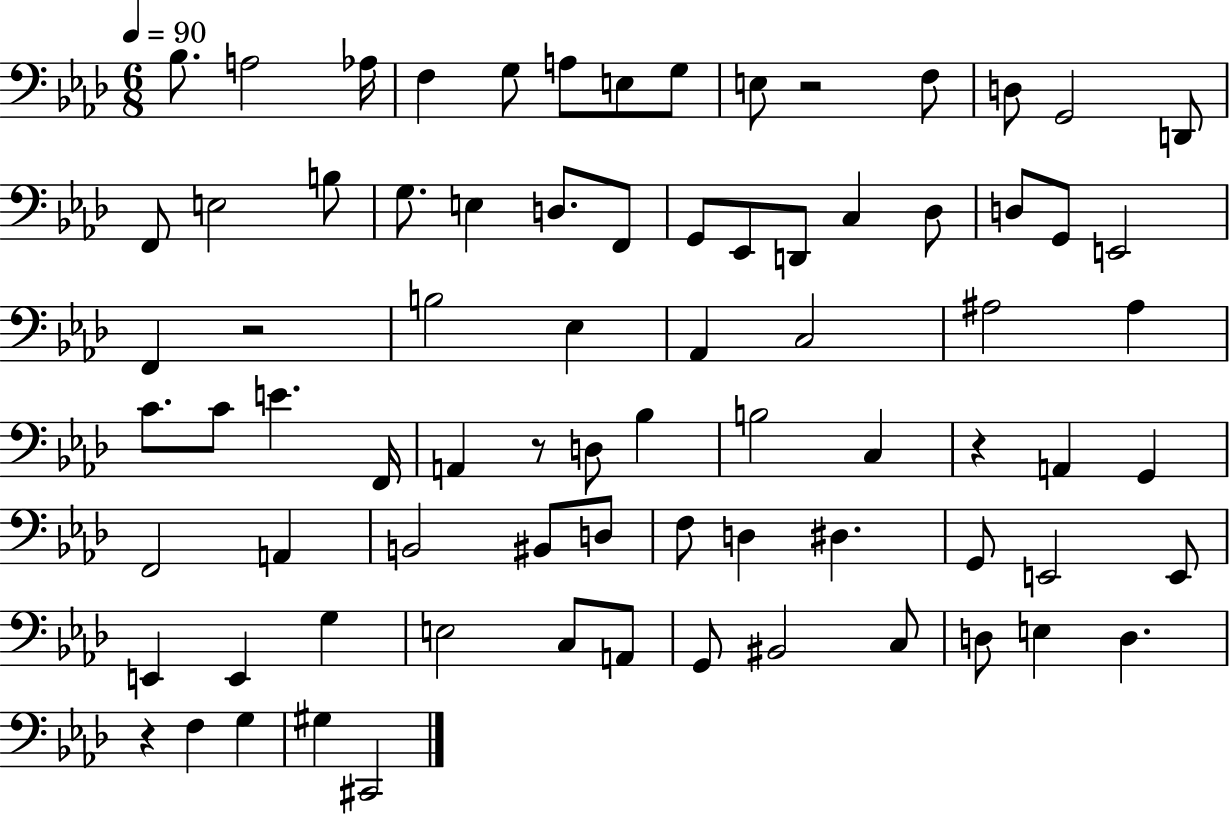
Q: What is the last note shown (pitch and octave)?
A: C#2